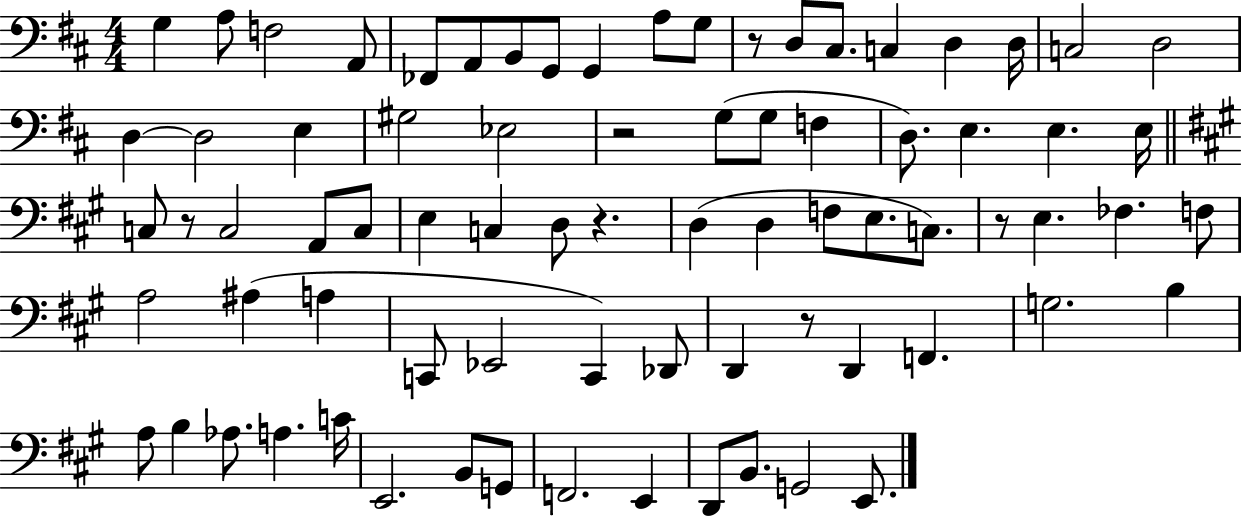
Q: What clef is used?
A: bass